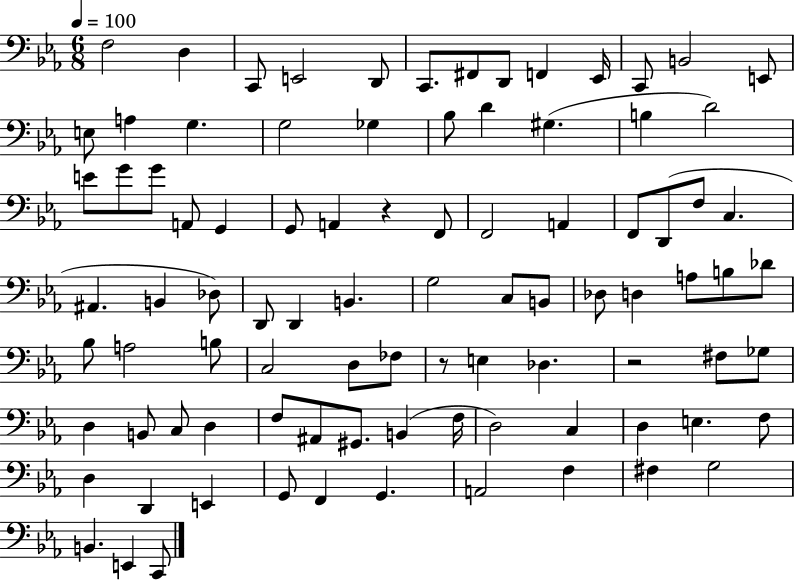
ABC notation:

X:1
T:
M:6/8
L:1/8
Q:1/4=100
K:Eb clef=bass
F,4 D,2 | C,, =E,,4 D,, | C,,3/2 ^F,, D,, =F,,2 E,,/2 | C,, =B,,4 =E,, |
=E, =A,2 G,3 | G,4 _G,2 | B, D2 (^G,3 | =B,2 D4) |
=E G G =A,, G,,2 | G,, =A,,2 z2 F,, | F,,4 =A,,2 | F,, (D,, F, C,3 |
^A,,3 =B,,2 _D,) | D,, D,,2 =B,,3 | G,4 C, =B,, | _D, =D,2 =A, =B, _D |
B, =A,4 =B, | C,4 D, _F, | z =E,2 _D,3 | z4 ^F, _G, |
D,2 =B,, C, D,2 | F, ^A,, ^G,,3/2 (=B,,2 F,/2 | D,4) C,2 | D,2 =E,3 F, |
D,2 D,,2 =E,,2 | G,, F,,2 G,,3 | =A,,4 F,2 | ^F,2 G,4 |
=B,,3 =E,,2 C,, |]